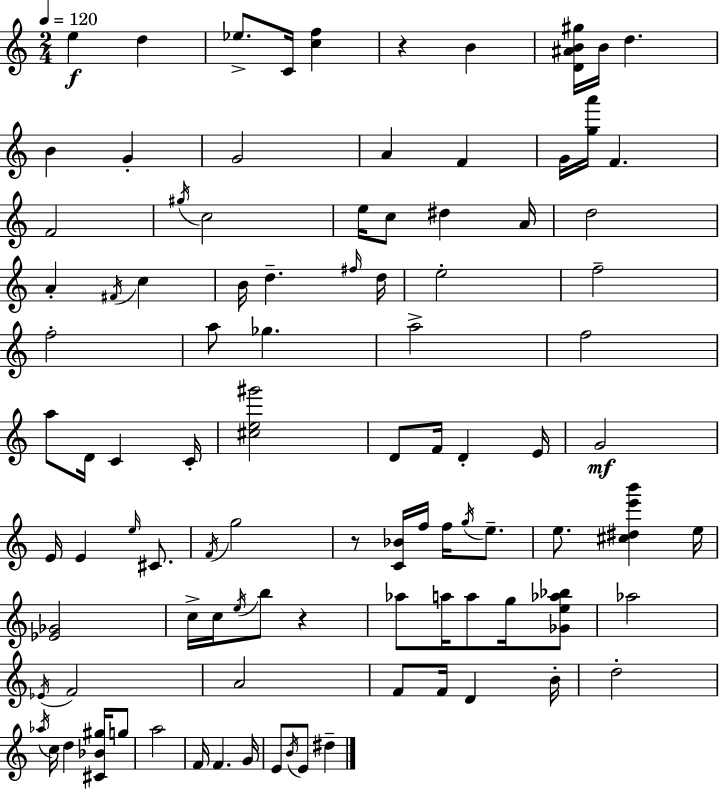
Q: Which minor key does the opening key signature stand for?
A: A minor